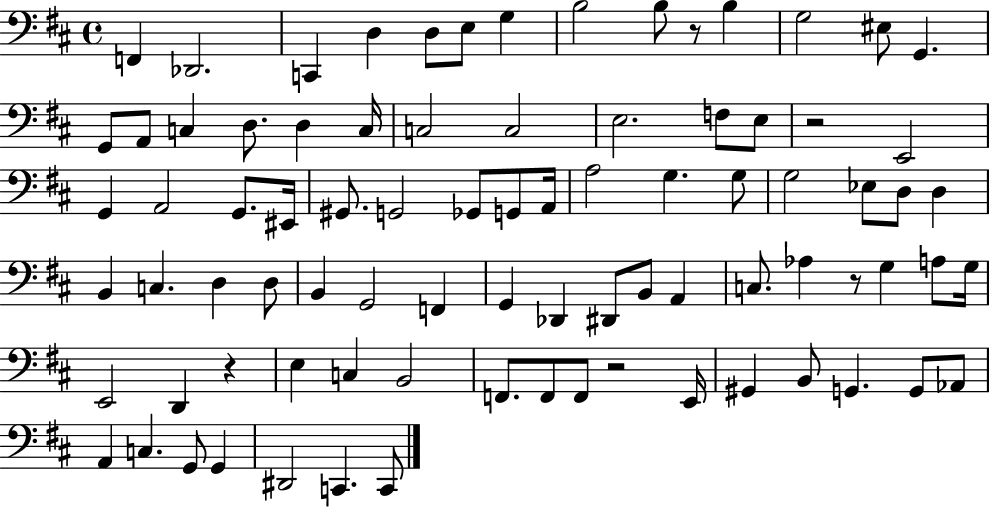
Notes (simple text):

F2/q Db2/h. C2/q D3/q D3/e E3/e G3/q B3/h B3/e R/e B3/q G3/h E#3/e G2/q. G2/e A2/e C3/q D3/e. D3/q C3/s C3/h C3/h E3/h. F3/e E3/e R/h E2/h G2/q A2/h G2/e. E#2/s G#2/e. G2/h Gb2/e G2/e A2/s A3/h G3/q. G3/e G3/h Eb3/e D3/e D3/q B2/q C3/q. D3/q D3/e B2/q G2/h F2/q G2/q Db2/q D#2/e B2/e A2/q C3/e. Ab3/q R/e G3/q A3/e G3/s E2/h D2/q R/q E3/q C3/q B2/h F2/e. F2/e F2/e R/h E2/s G#2/q B2/e G2/q. G2/e Ab2/e A2/q C3/q. G2/e G2/q D#2/h C2/q. C2/e